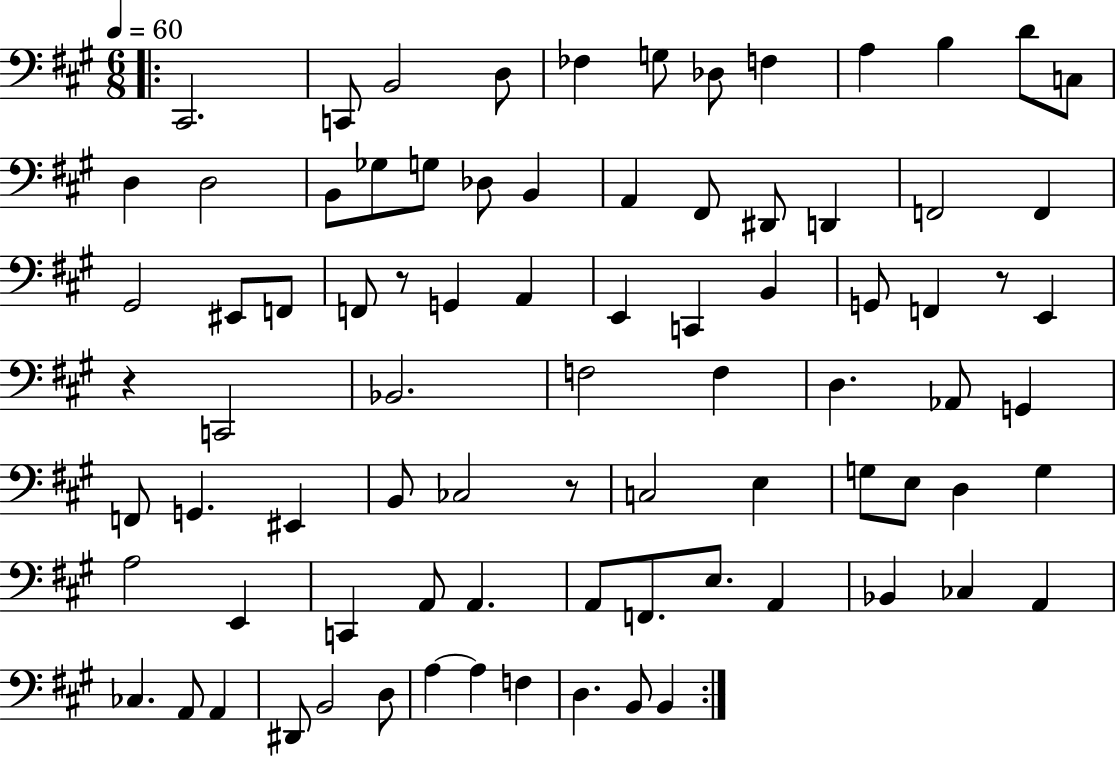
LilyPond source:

{
  \clef bass
  \numericTimeSignature
  \time 6/8
  \key a \major
  \tempo 4 = 60
  \repeat volta 2 { \bar ".|:" cis,2. | c,8 b,2 d8 | fes4 g8 des8 f4 | a4 b4 d'8 c8 | \break d4 d2 | b,8 ges8 g8 des8 b,4 | a,4 fis,8 dis,8 d,4 | f,2 f,4 | \break gis,2 eis,8 f,8 | f,8 r8 g,4 a,4 | e,4 c,4 b,4 | g,8 f,4 r8 e,4 | \break r4 c,2 | bes,2. | f2 f4 | d4. aes,8 g,4 | \break f,8 g,4. eis,4 | b,8 ces2 r8 | c2 e4 | g8 e8 d4 g4 | \break a2 e,4 | c,4 a,8 a,4. | a,8 f,8. e8. a,4 | bes,4 ces4 a,4 | \break ces4. a,8 a,4 | dis,8 b,2 d8 | a4~ a4 f4 | d4. b,8 b,4 | \break }
}